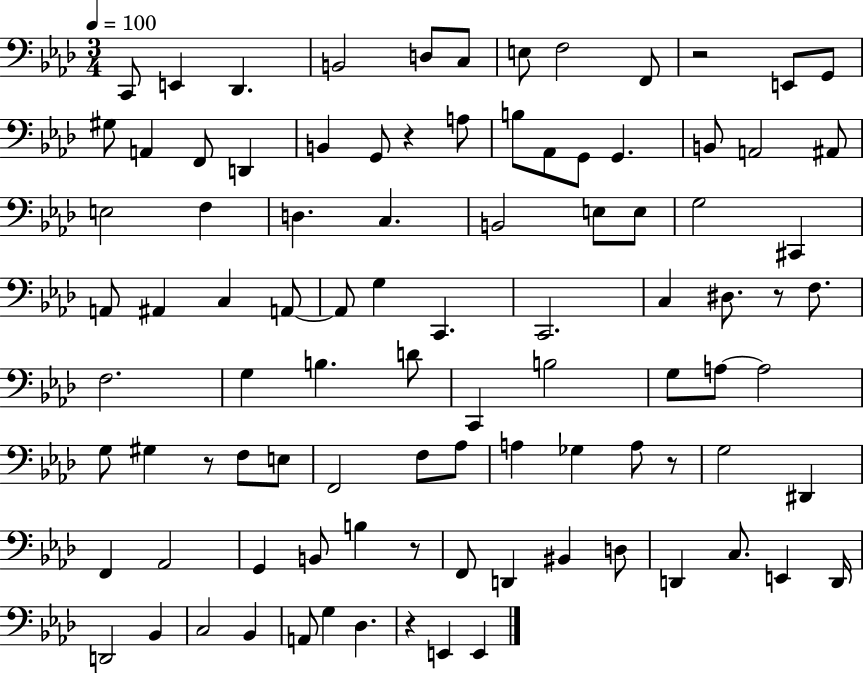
{
  \clef bass
  \numericTimeSignature
  \time 3/4
  \key aes \major
  \tempo 4 = 100
  c,8 e,4 des,4. | b,2 d8 c8 | e8 f2 f,8 | r2 e,8 g,8 | \break gis8 a,4 f,8 d,4 | b,4 g,8 r4 a8 | b8 aes,8 g,8 g,4. | b,8 a,2 ais,8 | \break e2 f4 | d4. c4. | b,2 e8 e8 | g2 cis,4 | \break a,8 ais,4 c4 a,8~ | a,8 g4 c,4. | c,2. | c4 dis8. r8 f8. | \break f2. | g4 b4. d'8 | c,4 b2 | g8 a8~ a2 | \break g8 gis4 r8 f8 e8 | f,2 f8 aes8 | a4 ges4 a8 r8 | g2 dis,4 | \break f,4 aes,2 | g,4 b,8 b4 r8 | f,8 d,4 bis,4 d8 | d,4 c8. e,4 d,16 | \break d,2 bes,4 | c2 bes,4 | a,8 g4 des4. | r4 e,4 e,4 | \break \bar "|."
}